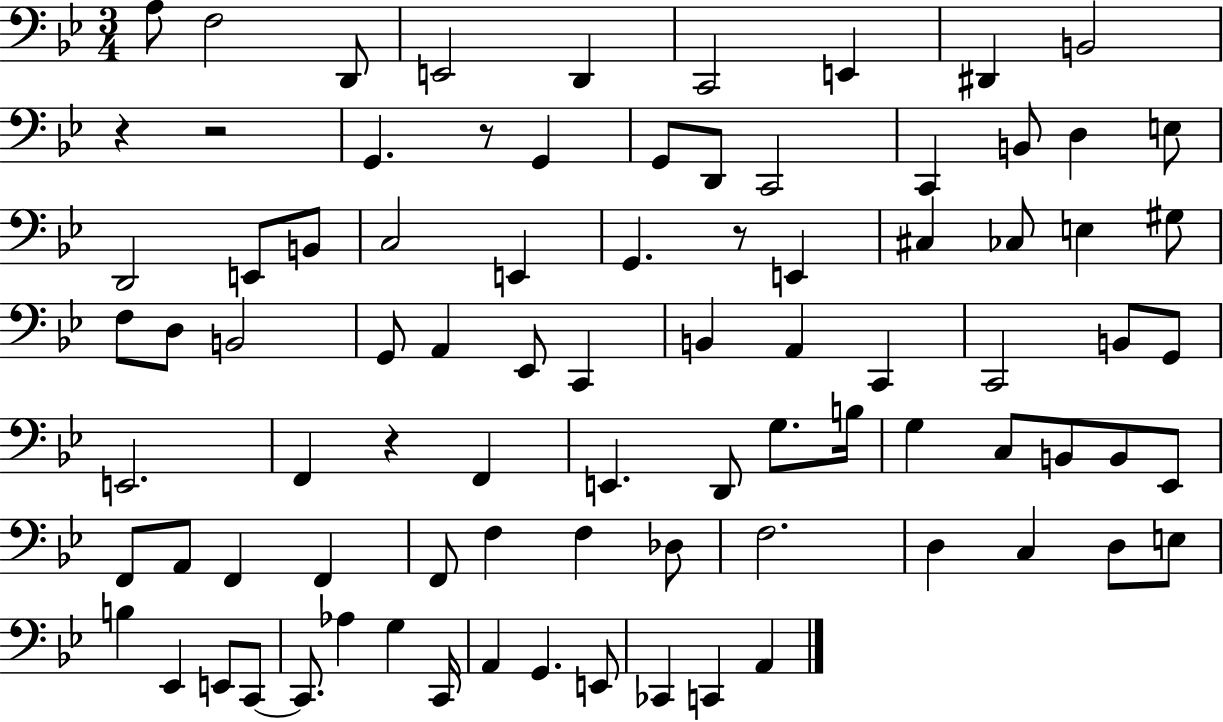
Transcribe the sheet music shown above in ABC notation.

X:1
T:
M:3/4
L:1/8
K:Bb clef=bass
A, F,4 D,, | =E,,4 D,,2 | C,,4 =E,,2 | ^D,,2 =B,,4 |
z2 z4 | G,,3 z G,,2 | G,, D,, C,,4 | C,,2 =B,, D,2 =E, |
D,,4 =E,, =B,, | C,4 =E,,2 | G,,3 z =E,,2 | ^C,2 _C, =E,2 ^G, |
F, D, =B,,4 | G,, A,,2 E,, C,,2 | =B,,2 A,,2 C,,2 | C,,4 =B,, G,, |
=E,,6 | F,,2 z2 F,,2 | =E,,3 D,, G,3/2 =B,/2 | G,2 C, =B,, =B,, E,, |
F,, A,, F,,2 F,,2 | F,, F,2 F,2 _D, | F,6 | D,2 C,2 D, =E, |
=B,2 E,,2 =E,, C,,- | C,,3/2 _A,2 G,2 C,,/2 | A,,2 G,,3 =E,, | _C,,2 =C,,2 A,,2 |]